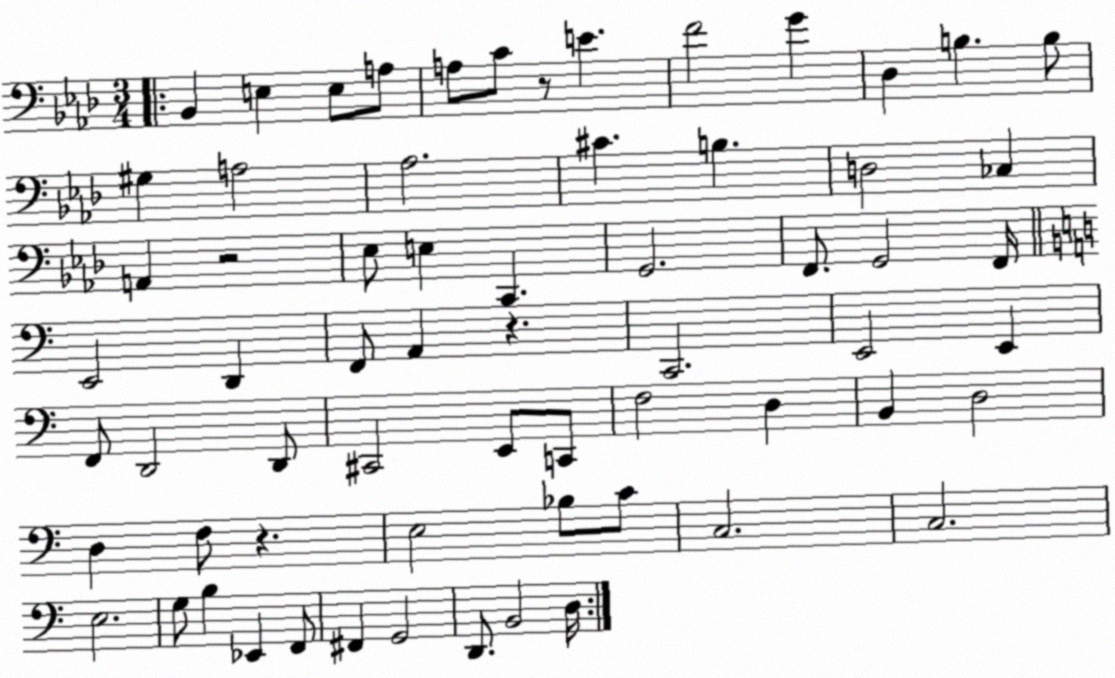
X:1
T:
M:3/4
L:1/8
K:Ab clef=bass
|: B,,2 =E,2 =E, =A, | =A, C z =E3 | F4 G2 | D,2 =B,3 =B, |
^G,2 =A,4 | A,6 | ^C3 =B,3 | =D,4 _C,2 |
=A,,2 z4 | E, =E,2 C,,3 | G,,6 | F,,3/2 G,,4 F,,/2 ||
K:Am clef=bass
E,,4 D,,2 | F,, A,,2 z3 | C,,6 | E,,4 E,,2 |
F,, D,,4 D,, | ^C,,4 E,, =C,, | F,4 D,2 | B,,2 D,4 |
D,2 F, z3 | E,4 _B, C | C,6 | C,6 |
E,6 | G, B,2 _E,,2 F,, | ^F,,2 G,,4 | D,,3/2 B,,4 D,/2 :|